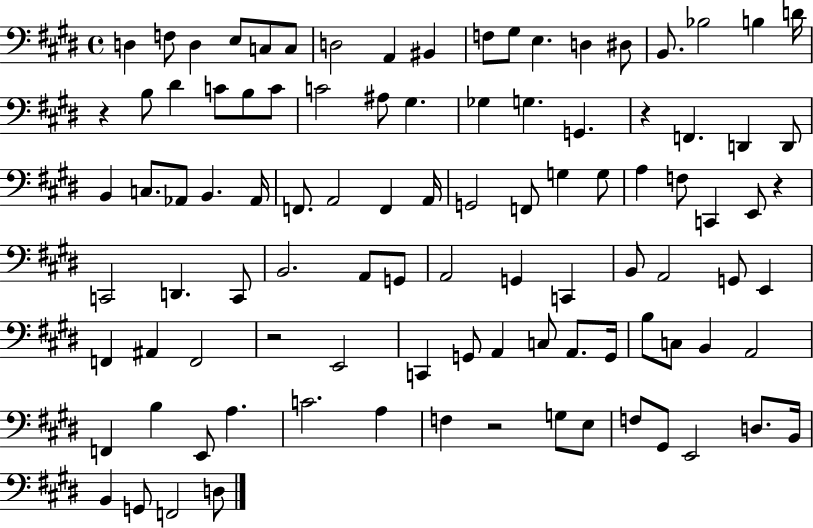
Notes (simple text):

D3/q F3/e D3/q E3/e C3/e C3/e D3/h A2/q B#2/q F3/e G#3/e E3/q. D3/q D#3/e B2/e. Bb3/h B3/q D4/s R/q B3/e D#4/q C4/e B3/e C4/e C4/h A#3/e G#3/q. Gb3/q G3/q. G2/q. R/q F2/q. D2/q D2/e B2/q C3/e. Ab2/e B2/q. Ab2/s F2/e. A2/h F2/q A2/s G2/h F2/e G3/q G3/e A3/q F3/e C2/q E2/e R/q C2/h D2/q. C2/e B2/h. A2/e G2/e A2/h G2/q C2/q B2/e A2/h G2/e E2/q F2/q A#2/q F2/h R/h E2/h C2/q G2/e A2/q C3/e A2/e. G2/s B3/e C3/e B2/q A2/h F2/q B3/q E2/e A3/q. C4/h. A3/q F3/q R/h G3/e E3/e F3/e G#2/e E2/h D3/e. B2/s B2/q G2/e F2/h D3/e